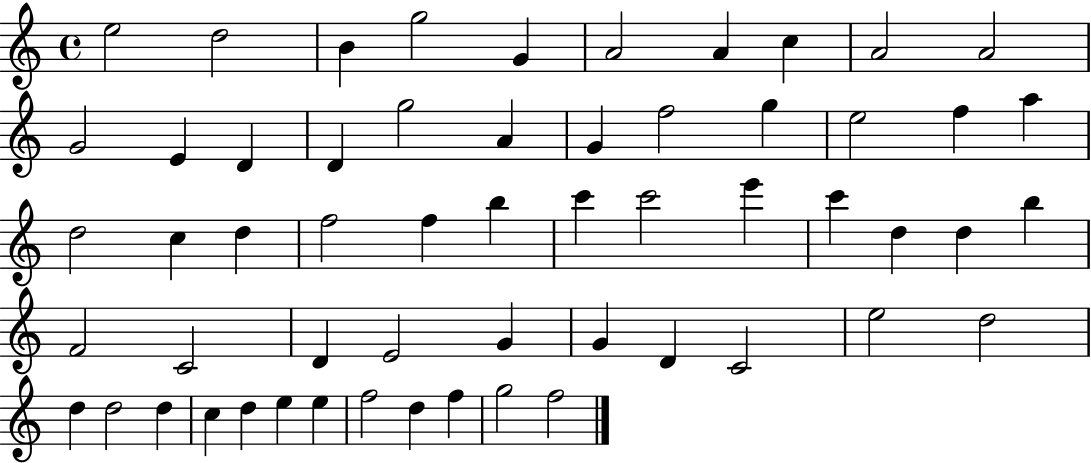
{
  \clef treble
  \time 4/4
  \defaultTimeSignature
  \key c \major
  e''2 d''2 | b'4 g''2 g'4 | a'2 a'4 c''4 | a'2 a'2 | \break g'2 e'4 d'4 | d'4 g''2 a'4 | g'4 f''2 g''4 | e''2 f''4 a''4 | \break d''2 c''4 d''4 | f''2 f''4 b''4 | c'''4 c'''2 e'''4 | c'''4 d''4 d''4 b''4 | \break f'2 c'2 | d'4 e'2 g'4 | g'4 d'4 c'2 | e''2 d''2 | \break d''4 d''2 d''4 | c''4 d''4 e''4 e''4 | f''2 d''4 f''4 | g''2 f''2 | \break \bar "|."
}